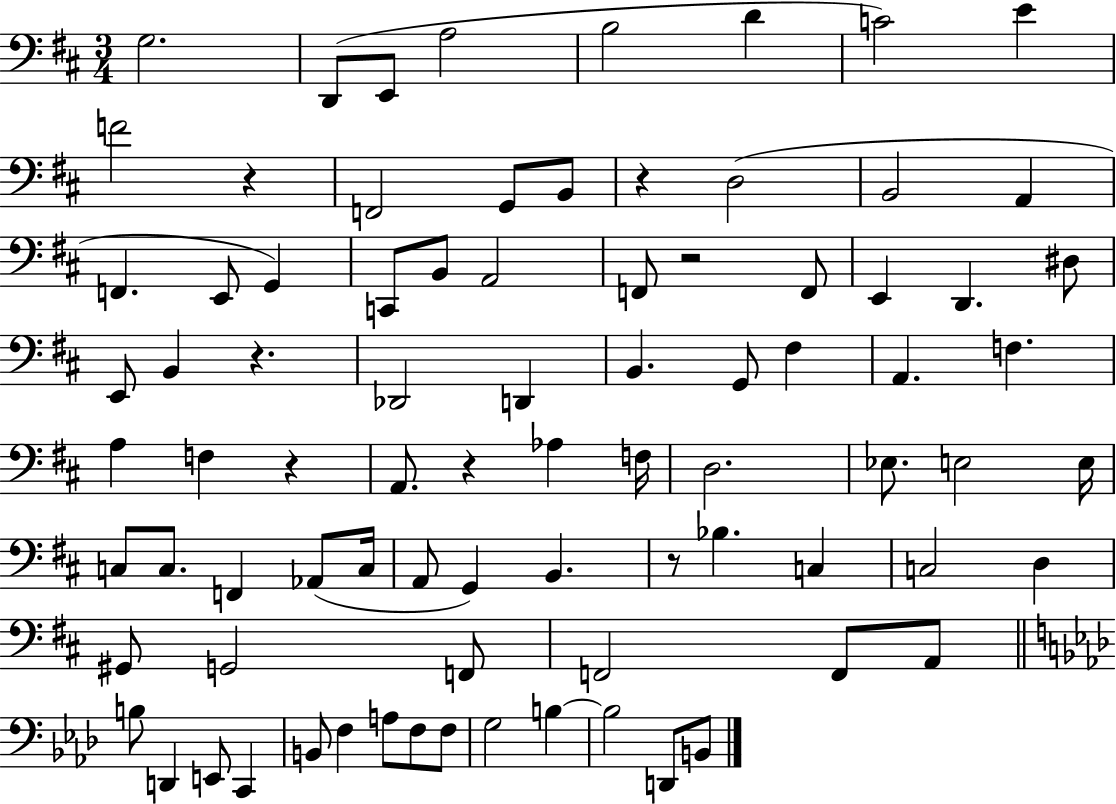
X:1
T:
M:3/4
L:1/8
K:D clef=bass
G,6 | (D,, E,, A,4 | B,4 D2 | =C4) E2 |
=F4 z2 | =F,,4 G,, B,, | z2 (D,4 | B,,4 A,,2 |
=F,,3 E,, G,,2) | =C,, B,, A,,4 | =F,, z4 =F,, | E,,2 D,,3 ^D, |
E,, B,,2 z3 | _D,,4 =D,,2 | B,,3 G,, F,2 | A,,3 =F,3 |
A,2 =F,2 z2 | A,,3/2 z2 _A,2 =F,/2 | D,6 | _E,3/2 =E,4 =E,/2 |
=C, =C,3/2 =F,,2 (_A,, =C,/2 | A,, G,,2) B,,3 | z _B,3 =C,2 | =C,4 D,2 |
^G,, =G,,4 =F,, | =F,,4 =F,, A,, ||
K:Ab clef=bass
=B, =D,,2 =E,, C,,2 | =B,, F,2 =A, F, F, | G,4 =B,2- | =B,4 =D,, =B,, |]